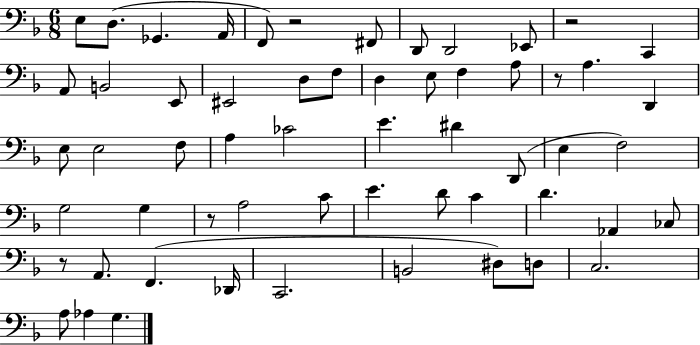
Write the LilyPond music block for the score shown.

{
  \clef bass
  \numericTimeSignature
  \time 6/8
  \key f \major
  e8 d8.( ges,4. a,16 | f,8) r2 fis,8 | d,8 d,2 ees,8 | r2 c,4 | \break a,8 b,2 e,8 | eis,2 d8 f8 | d4 e8 f4 a8 | r8 a4. d,4 | \break e8 e2 f8 | a4 ces'2 | e'4. dis'4 d,8( | e4 f2) | \break g2 g4 | r8 a2 c'8 | e'4. d'8 c'4 | d'4. aes,4 ces8 | \break r8 a,8. f,4.( des,16 | c,2. | b,2 dis8) d8 | c2. | \break a8 aes4 g4. | \bar "|."
}